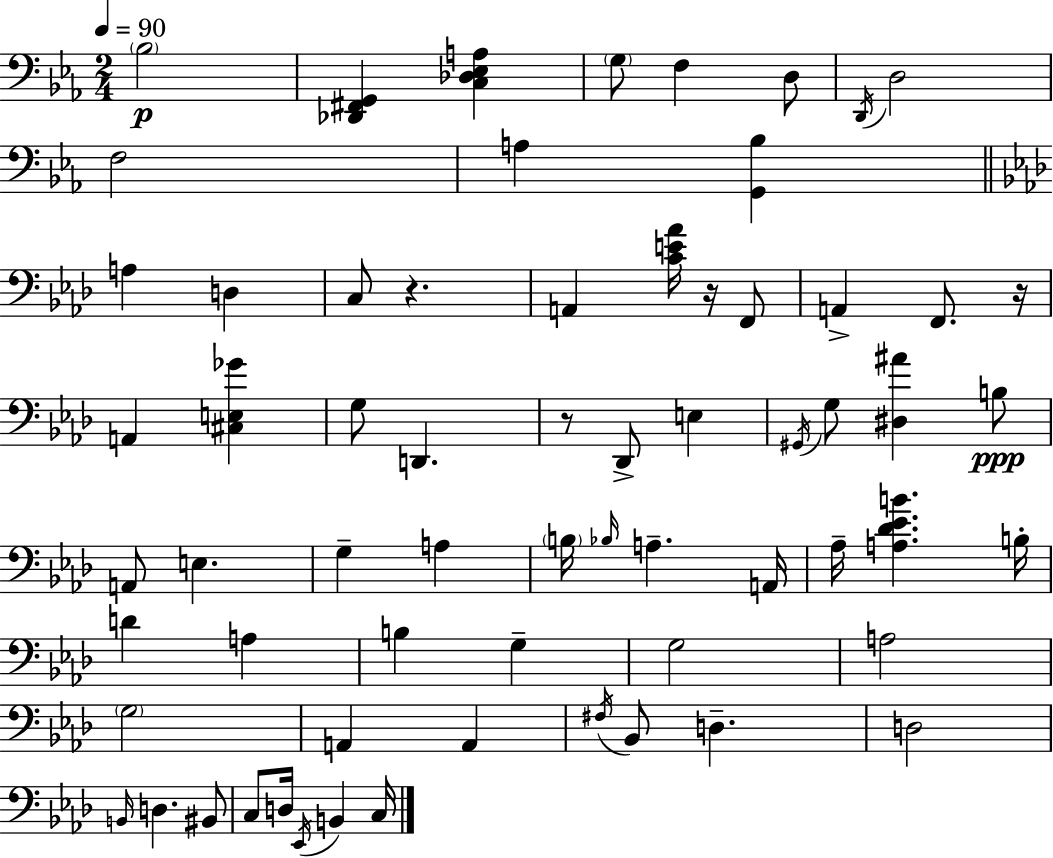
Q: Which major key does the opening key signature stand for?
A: Eb major